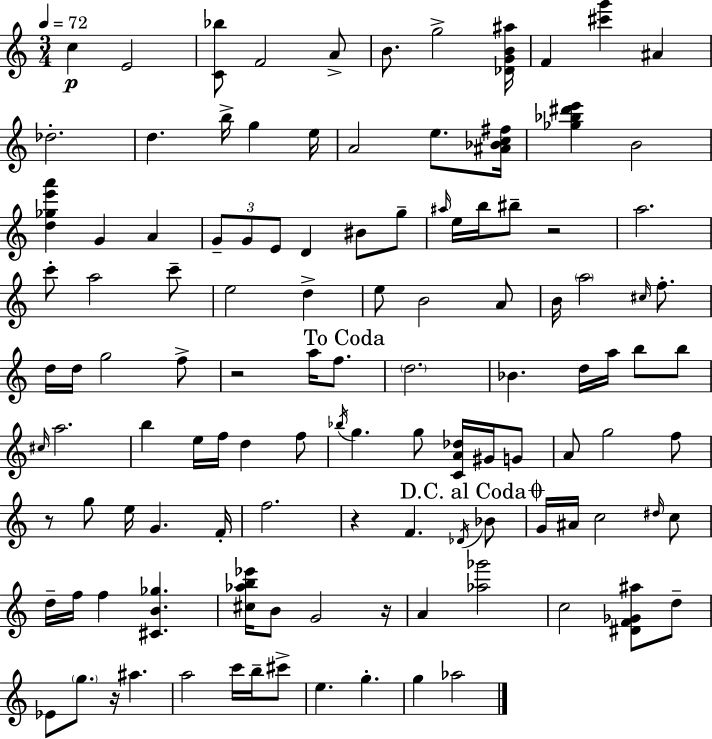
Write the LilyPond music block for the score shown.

{
  \clef treble
  \numericTimeSignature
  \time 3/4
  \key a \minor
  \tempo 4 = 72
  c''4\p e'2 | <c' bes''>8 f'2 a'8-> | b'8. g''2-> <des' g' b' ais''>16 | f'4 <cis''' g'''>4 ais'4 | \break des''2.-. | d''4. b''16-> g''4 e''16 | a'2 e''8. <ais' bes' c'' fis''>16 | <ges'' bes'' dis''' e'''>4 b'2 | \break <d'' ges'' e''' a'''>4 g'4 a'4 | \tuplet 3/2 { g'8-- g'8 e'8 } d'4 bis'8 g''8-- | \grace { ais''16 } e''16 b''16 bis''8-- r2 | a''2. | \break c'''8-. a''2 c'''8-- | e''2 d''4-> | e''8 b'2 a'8 | b'16 \parenthesize a''2 \grace { cis''16 } f''8.-. | \break d''16 d''16 g''2 f''8-> | r2 a''16 f''8. | \once \override Score.RehearsalMark.break-visibility = #begin-of-line-invisible \once \override Score.RehearsalMark.self-alignment-X = #RIGHT \mark "To Coda" \parenthesize d''2. | bes'4. d''16 a''16 b''8 b''8 | \break \grace { cis''16 } a''2. | b''4 e''16 f''16 d''4 f''8 | \acciaccatura { bes''16 } g''4. g''8 <c' a' des''>16 gis'16 g'8 | a'8 g''2 f''8 | \break r8 g''8 e''16 g'4. f'16-. | f''2. | r4 f'4. \acciaccatura { des'16 } bes'8 | \once \override Score.RehearsalMark.break-visibility = #begin-of-line-invisible \once \override Score.RehearsalMark.self-alignment-X = #RIGHT \mark "D.C. al Coda" <>^\markup { \musicglyph "scripts.coda" } g'16 ais'16 c''2 \grace { dis''16 } c''8 | \break d''16-- f''16 f''4 <cis' b' ges''>4. | <cis'' aes'' b'' ees'''>16 b'8 g'2 r16 | a'4 <aes'' ges'''>2 | c''2 <dis' f' ges' ais''>8 d''8-- | \break ees'8 \parenthesize g''8. r16 ais''4. | a''2 c'''16 b''16-- cis'''8-> | e''4. g''4.-. | g''4 aes''2 | \break \bar "|."
}